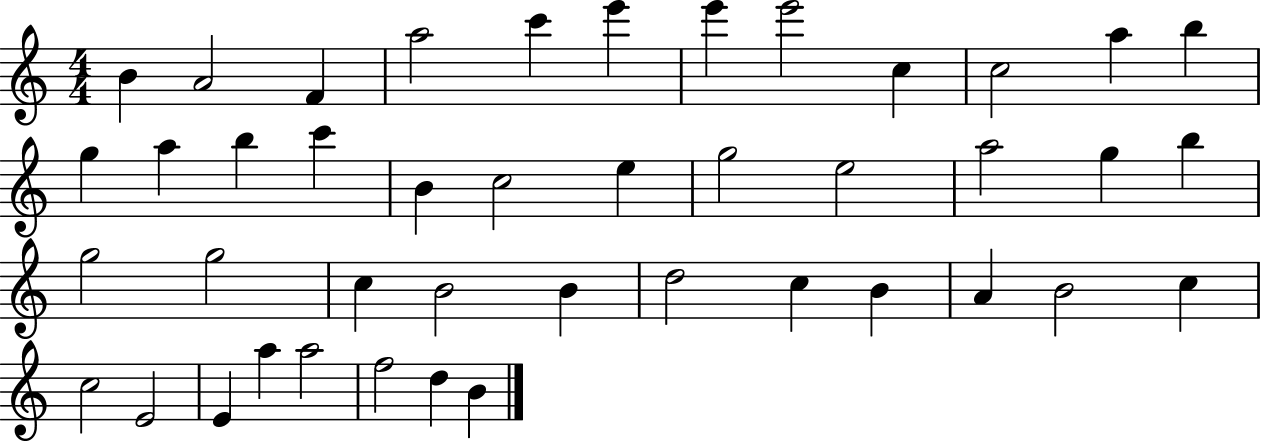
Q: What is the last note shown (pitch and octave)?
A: B4